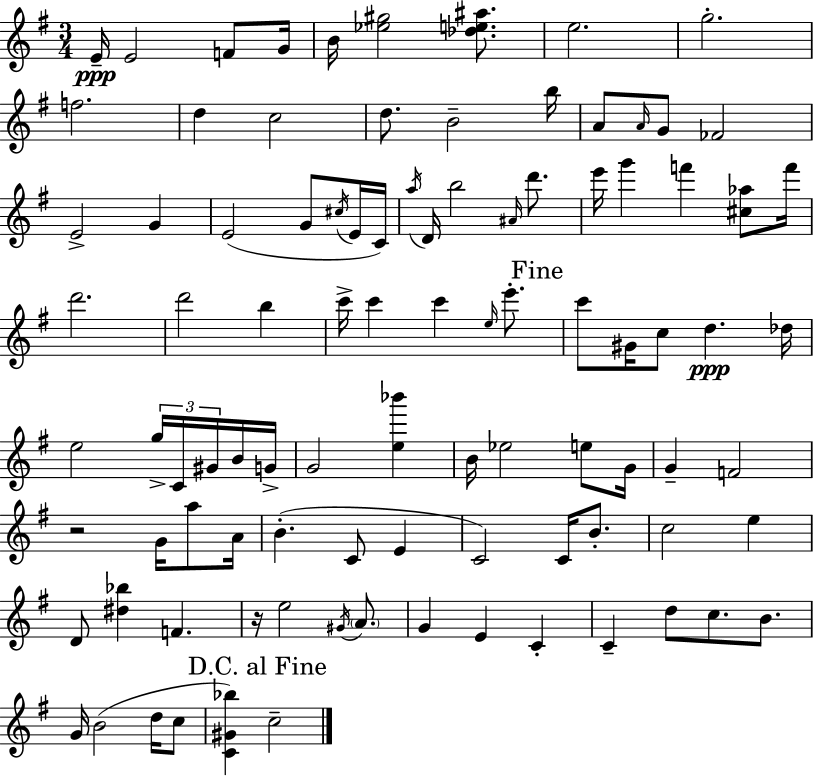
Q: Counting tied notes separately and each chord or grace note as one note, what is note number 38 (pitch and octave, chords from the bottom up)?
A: D6